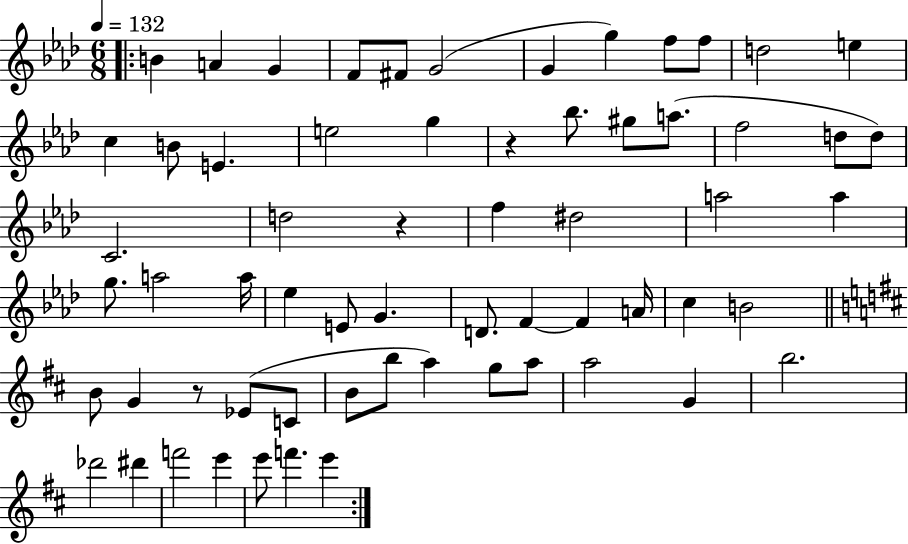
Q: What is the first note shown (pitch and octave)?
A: B4